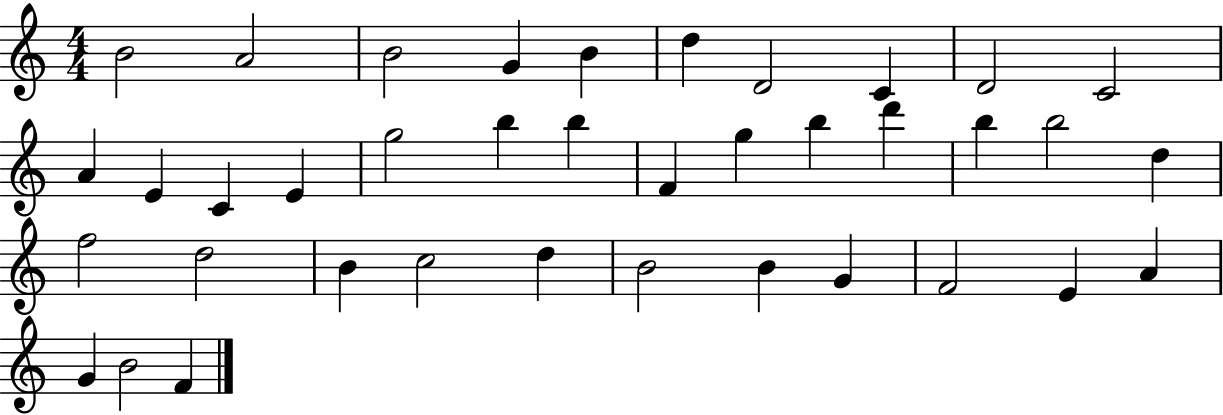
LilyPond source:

{
  \clef treble
  \numericTimeSignature
  \time 4/4
  \key c \major
  b'2 a'2 | b'2 g'4 b'4 | d''4 d'2 c'4 | d'2 c'2 | \break a'4 e'4 c'4 e'4 | g''2 b''4 b''4 | f'4 g''4 b''4 d'''4 | b''4 b''2 d''4 | \break f''2 d''2 | b'4 c''2 d''4 | b'2 b'4 g'4 | f'2 e'4 a'4 | \break g'4 b'2 f'4 | \bar "|."
}